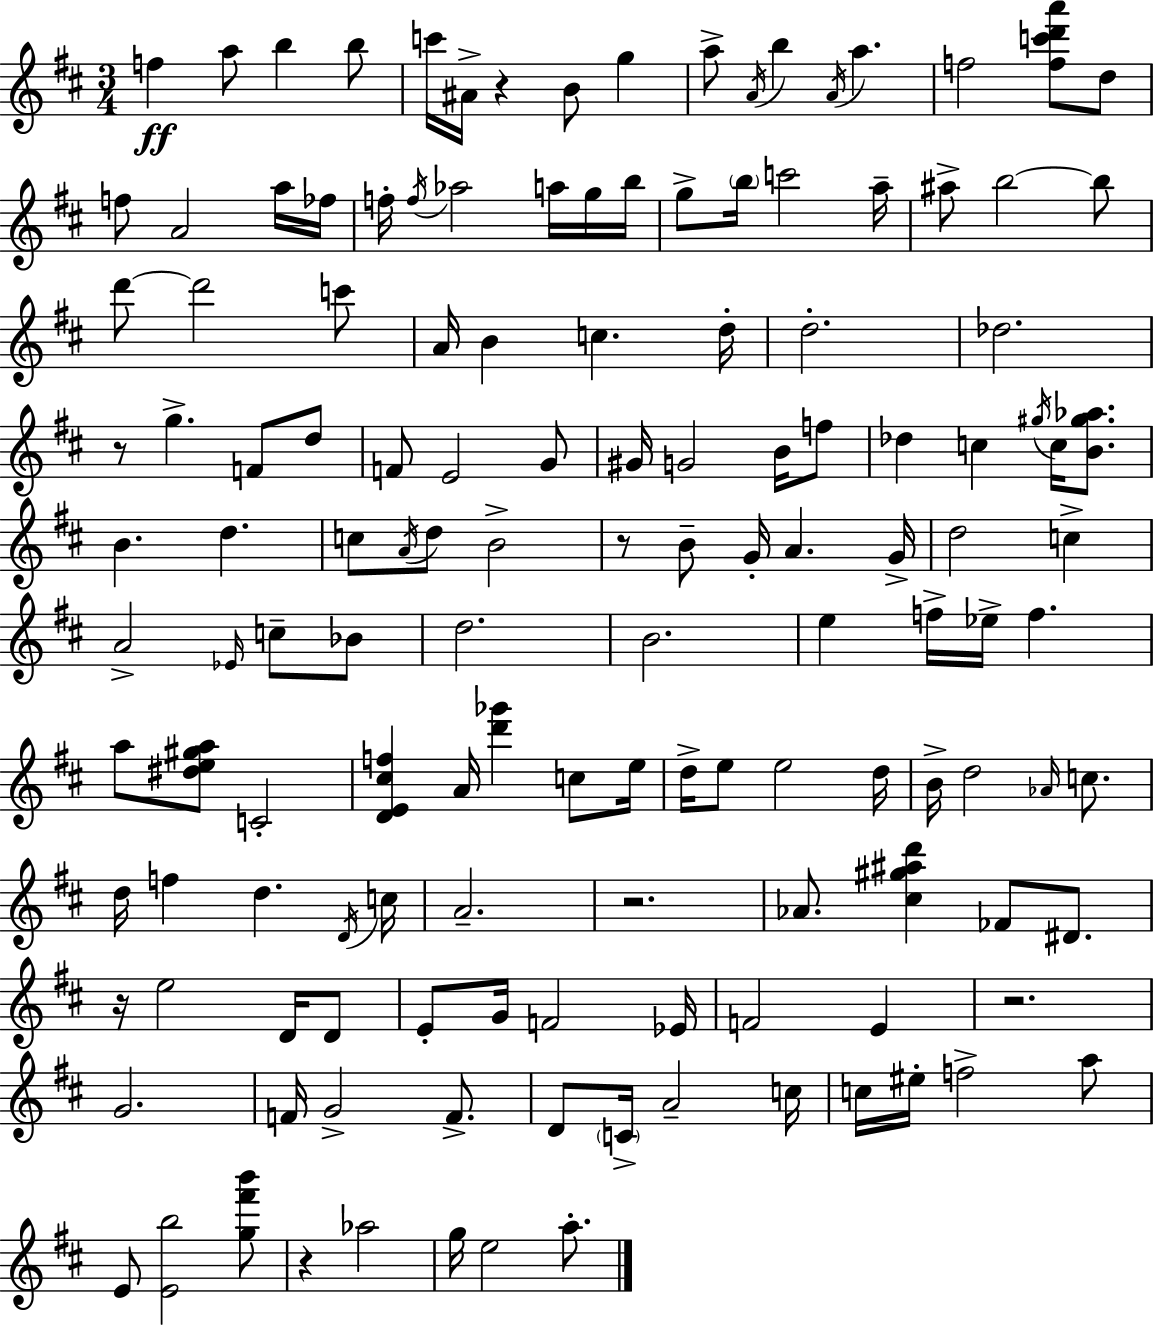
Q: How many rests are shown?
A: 7